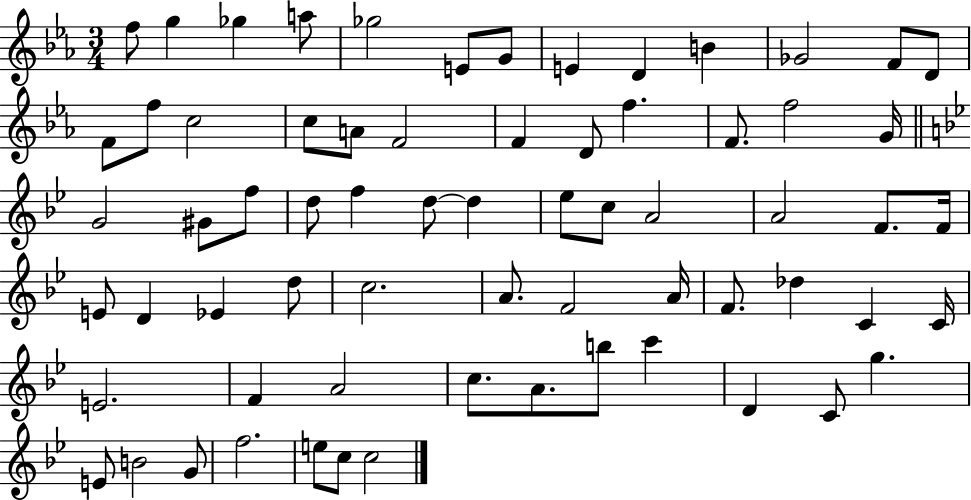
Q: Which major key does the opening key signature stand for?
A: Eb major